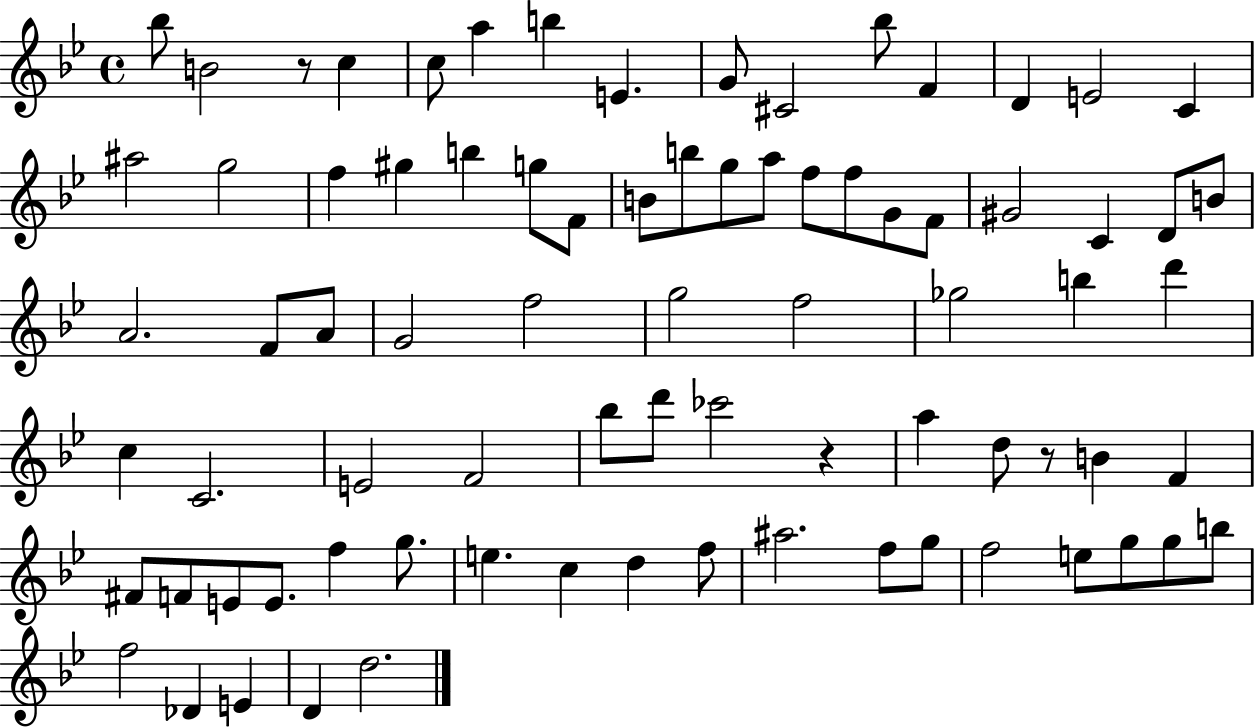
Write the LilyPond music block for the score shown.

{
  \clef treble
  \time 4/4
  \defaultTimeSignature
  \key bes \major
  bes''8 b'2 r8 c''4 | c''8 a''4 b''4 e'4. | g'8 cis'2 bes''8 f'4 | d'4 e'2 c'4 | \break ais''2 g''2 | f''4 gis''4 b''4 g''8 f'8 | b'8 b''8 g''8 a''8 f''8 f''8 g'8 f'8 | gis'2 c'4 d'8 b'8 | \break a'2. f'8 a'8 | g'2 f''2 | g''2 f''2 | ges''2 b''4 d'''4 | \break c''4 c'2. | e'2 f'2 | bes''8 d'''8 ces'''2 r4 | a''4 d''8 r8 b'4 f'4 | \break fis'8 f'8 e'8 e'8. f''4 g''8. | e''4. c''4 d''4 f''8 | ais''2. f''8 g''8 | f''2 e''8 g''8 g''8 b''8 | \break f''2 des'4 e'4 | d'4 d''2. | \bar "|."
}